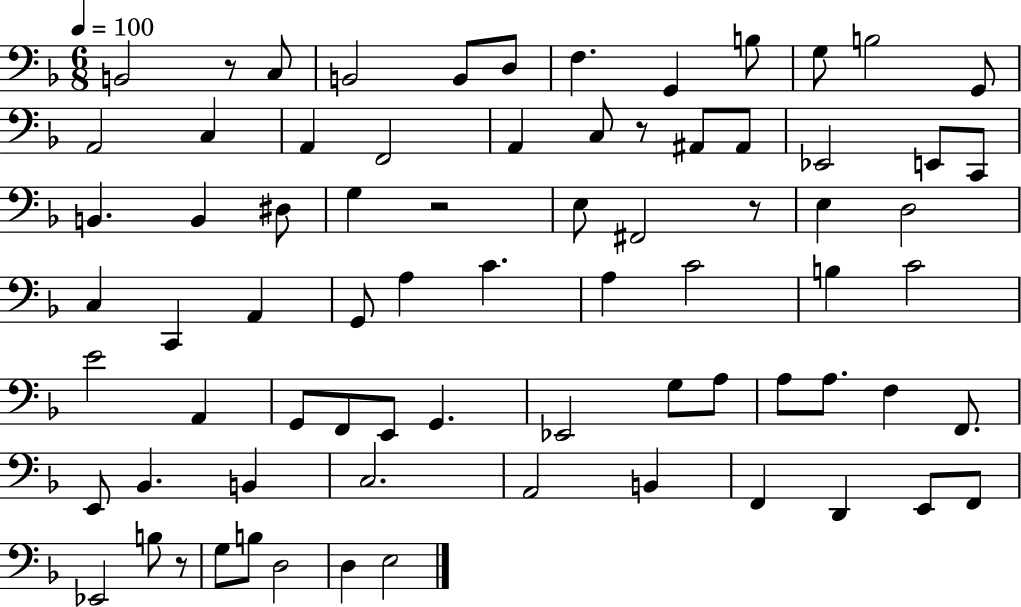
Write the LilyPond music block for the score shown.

{
  \clef bass
  \numericTimeSignature
  \time 6/8
  \key f \major
  \tempo 4 = 100
  b,2 r8 c8 | b,2 b,8 d8 | f4. g,4 b8 | g8 b2 g,8 | \break a,2 c4 | a,4 f,2 | a,4 c8 r8 ais,8 ais,8 | ees,2 e,8 c,8 | \break b,4. b,4 dis8 | g4 r2 | e8 fis,2 r8 | e4 d2 | \break c4 c,4 a,4 | g,8 a4 c'4. | a4 c'2 | b4 c'2 | \break e'2 a,4 | g,8 f,8 e,8 g,4. | ees,2 g8 a8 | a8 a8. f4 f,8. | \break e,8 bes,4. b,4 | c2. | a,2 b,4 | f,4 d,4 e,8 f,8 | \break ees,2 b8 r8 | g8 b8 d2 | d4 e2 | \bar "|."
}